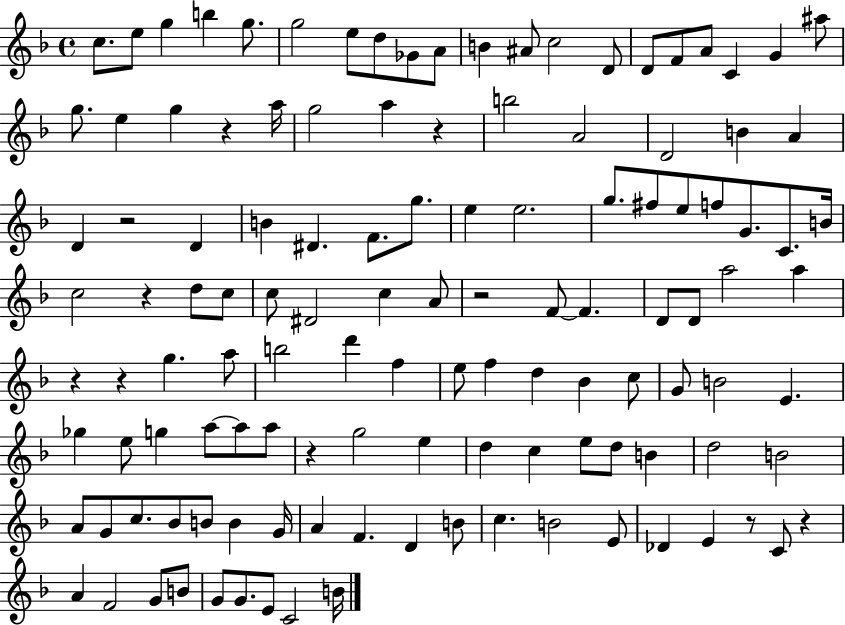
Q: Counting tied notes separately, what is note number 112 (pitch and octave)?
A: C4